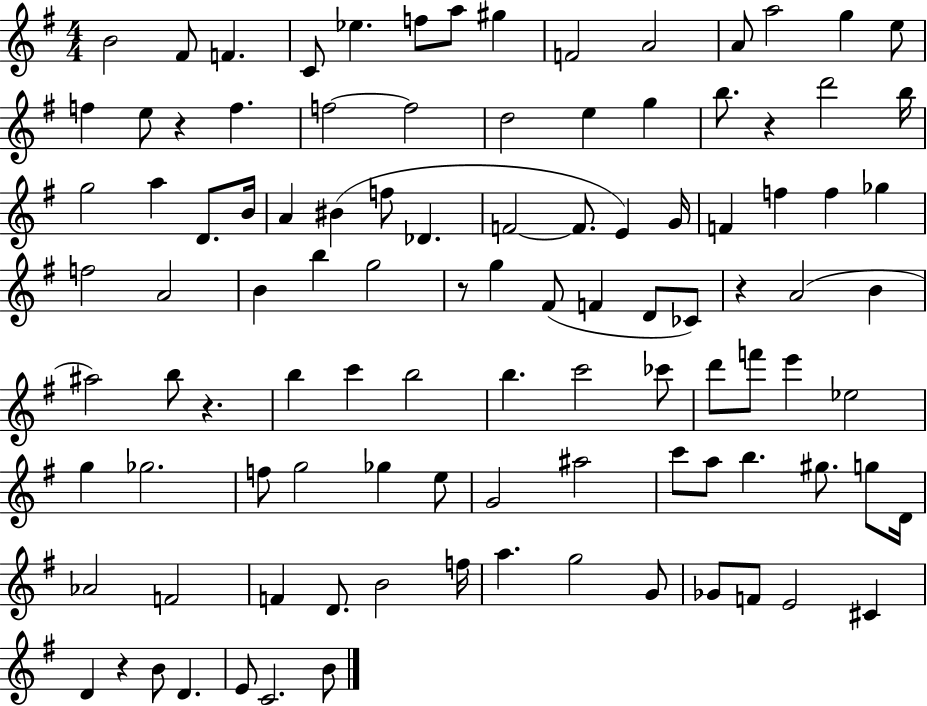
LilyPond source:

{
  \clef treble
  \numericTimeSignature
  \time 4/4
  \key g \major
  b'2 fis'8 f'4. | c'8 ees''4. f''8 a''8 gis''4 | f'2 a'2 | a'8 a''2 g''4 e''8 | \break f''4 e''8 r4 f''4. | f''2~ f''2 | d''2 e''4 g''4 | b''8. r4 d'''2 b''16 | \break g''2 a''4 d'8. b'16 | a'4 bis'4( f''8 des'4. | f'2~ f'8. e'4) g'16 | f'4 f''4 f''4 ges''4 | \break f''2 a'2 | b'4 b''4 g''2 | r8 g''4 fis'8( f'4 d'8 ces'8) | r4 a'2( b'4 | \break ais''2) b''8 r4. | b''4 c'''4 b''2 | b''4. c'''2 ces'''8 | d'''8 f'''8 e'''4 ees''2 | \break g''4 ges''2. | f''8 g''2 ges''4 e''8 | g'2 ais''2 | c'''8 a''8 b''4. gis''8. g''8 d'16 | \break aes'2 f'2 | f'4 d'8. b'2 f''16 | a''4. g''2 g'8 | ges'8 f'8 e'2 cis'4 | \break d'4 r4 b'8 d'4. | e'8 c'2. b'8 | \bar "|."
}